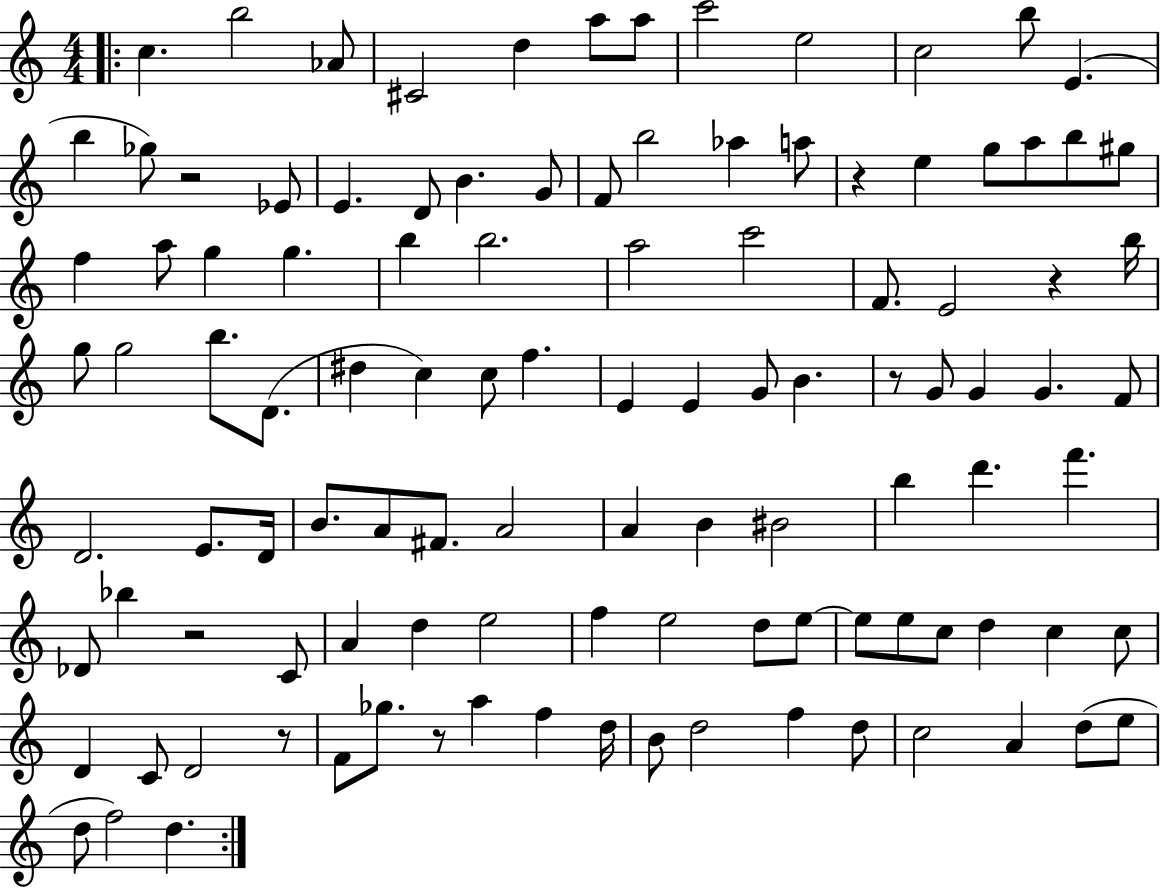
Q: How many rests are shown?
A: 7